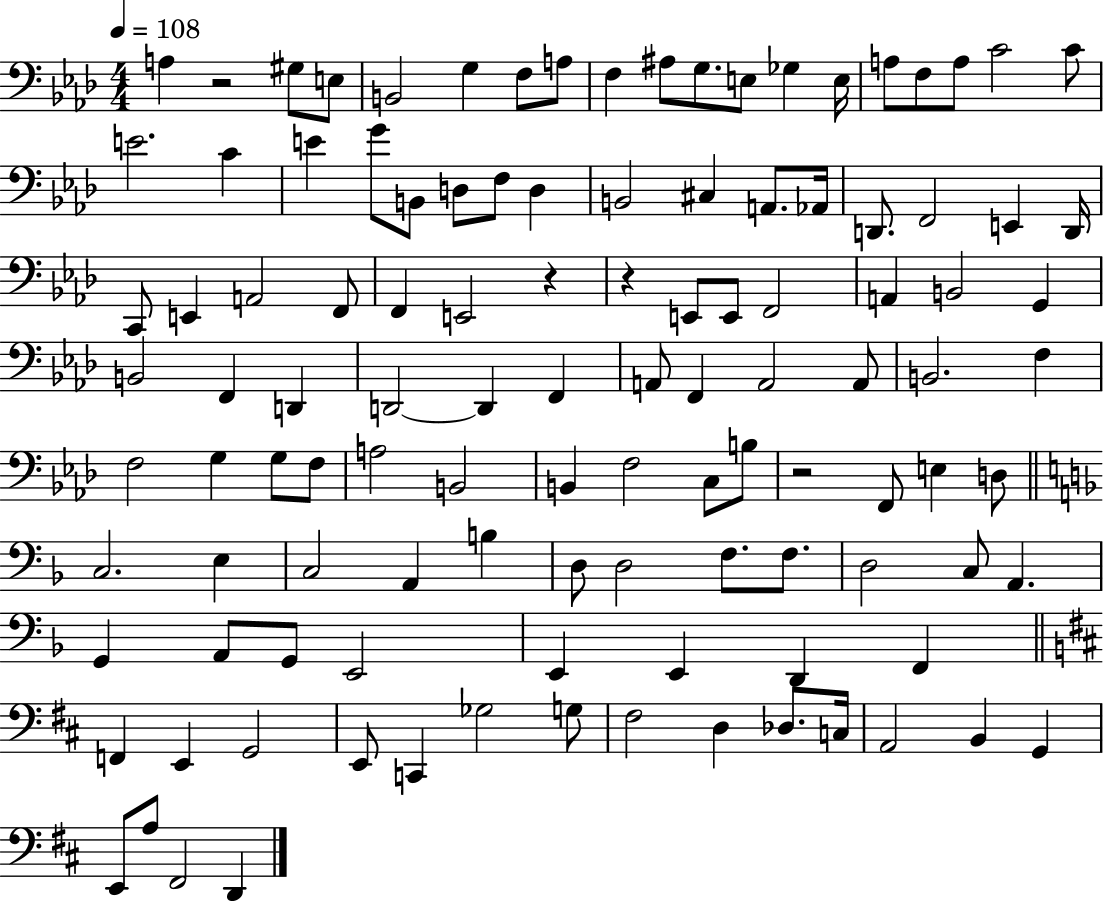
{
  \clef bass
  \numericTimeSignature
  \time 4/4
  \key aes \major
  \tempo 4 = 108
  a4 r2 gis8 e8 | b,2 g4 f8 a8 | f4 ais8 g8. e8 ges4 e16 | a8 f8 a8 c'2 c'8 | \break e'2. c'4 | e'4 g'8 b,8 d8 f8 d4 | b,2 cis4 a,8. aes,16 | d,8. f,2 e,4 d,16 | \break c,8 e,4 a,2 f,8 | f,4 e,2 r4 | r4 e,8 e,8 f,2 | a,4 b,2 g,4 | \break b,2 f,4 d,4 | d,2~ d,4 f,4 | a,8 f,4 a,2 a,8 | b,2. f4 | \break f2 g4 g8 f8 | a2 b,2 | b,4 f2 c8 b8 | r2 f,8 e4 d8 | \break \bar "||" \break \key d \minor c2. e4 | c2 a,4 b4 | d8 d2 f8. f8. | d2 c8 a,4. | \break g,4 a,8 g,8 e,2 | e,4 e,4 d,4 f,4 | \bar "||" \break \key b \minor f,4 e,4 g,2 | e,8 c,4 ges2 g8 | fis2 d4 des8. c16 | a,2 b,4 g,4 | \break e,8 a8 fis,2 d,4 | \bar "|."
}